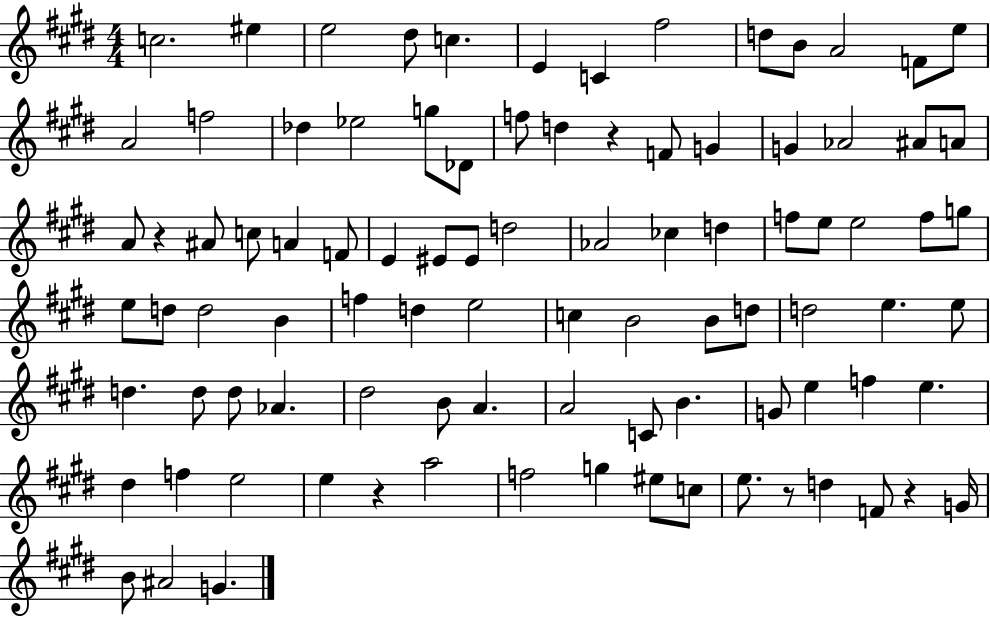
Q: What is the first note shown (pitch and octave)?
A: C5